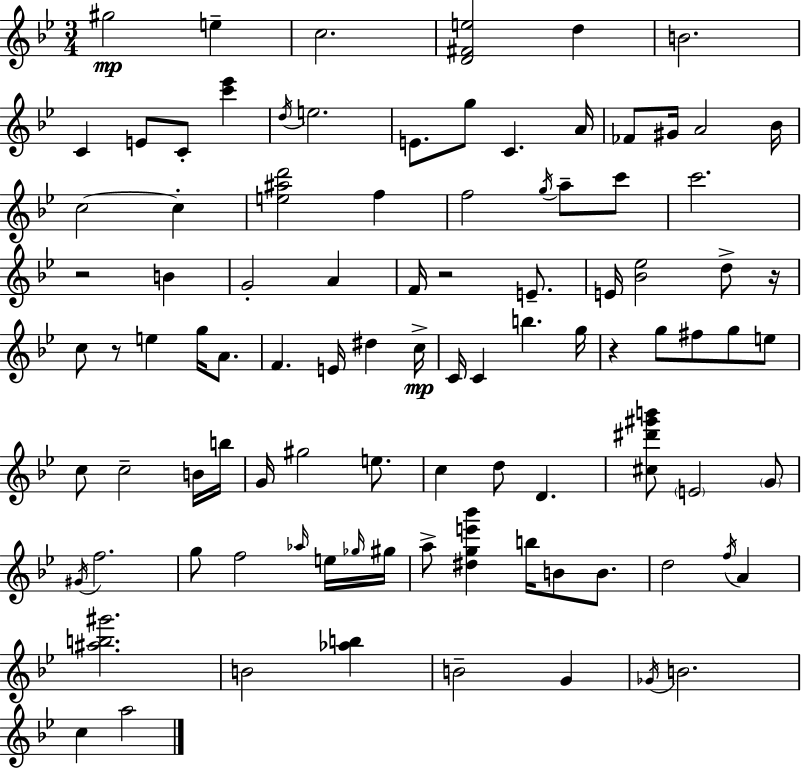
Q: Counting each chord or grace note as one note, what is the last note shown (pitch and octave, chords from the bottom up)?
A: A5